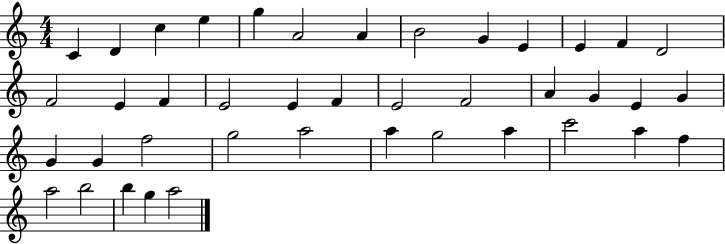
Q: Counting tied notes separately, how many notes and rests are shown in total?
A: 41